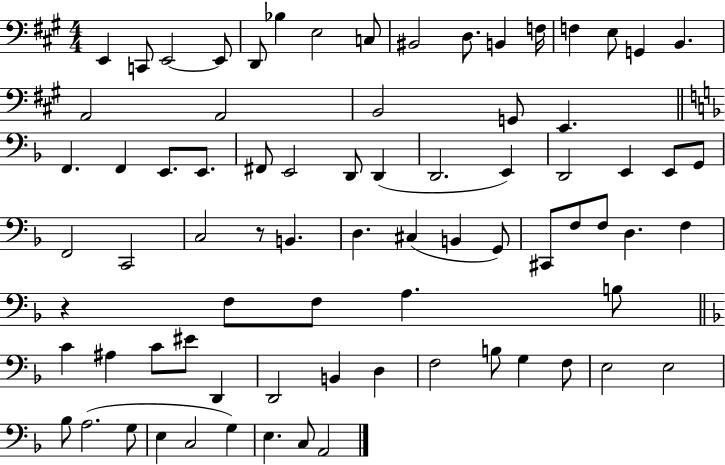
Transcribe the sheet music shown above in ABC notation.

X:1
T:
M:4/4
L:1/8
K:A clef=bass
E,,2 =C,, E,,4- E,, | D,, _B,2 E,4 =C, | ^B,,4 D,3/2 =B,,2 =F,/2 | =F,2 E, =G,,2 B,,3 |
A,,4 A,,4 | B,,4 =G,, E,,3 ||
K:Dm clef=bass
F,,3 F,,2 E,,3/2 E,,3/2 | ^F,, E,,4 D,, (D,,2 | D,,6 E,,2) | D,,4 E,,2 E,, G,, |
F,,4 C,,4 | C,4 z =B,,3 | D,3 (^C,2 =B,,2 G,,) | ^C,, F, F, D,3 F,2 |
z2 F, F, A,3 =B, ||
K:Dm clef=bass
C2 ^A,2 C ^E D,,2 | D,,4 =B,,2 D,2 | F,4 =B, G,2 F, | E,4 E,4 |
B, (A,6 G, | E,2 C,4 G,2) | E,3 C, A,,4 |]